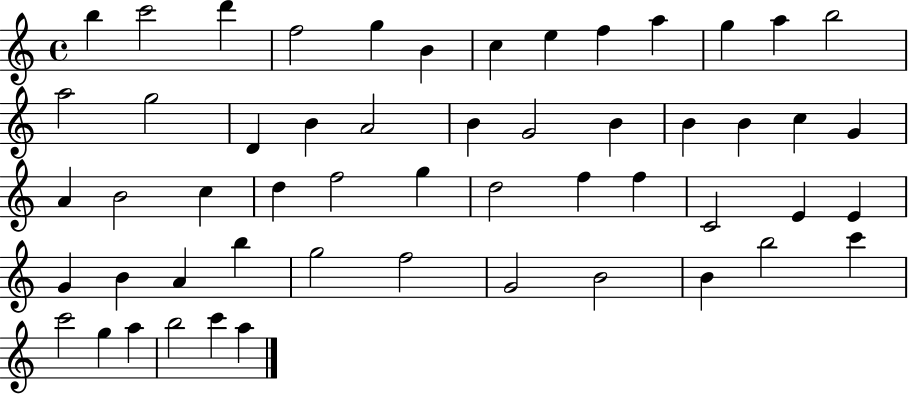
{
  \clef treble
  \time 4/4
  \defaultTimeSignature
  \key c \major
  b''4 c'''2 d'''4 | f''2 g''4 b'4 | c''4 e''4 f''4 a''4 | g''4 a''4 b''2 | \break a''2 g''2 | d'4 b'4 a'2 | b'4 g'2 b'4 | b'4 b'4 c''4 g'4 | \break a'4 b'2 c''4 | d''4 f''2 g''4 | d''2 f''4 f''4 | c'2 e'4 e'4 | \break g'4 b'4 a'4 b''4 | g''2 f''2 | g'2 b'2 | b'4 b''2 c'''4 | \break c'''2 g''4 a''4 | b''2 c'''4 a''4 | \bar "|."
}